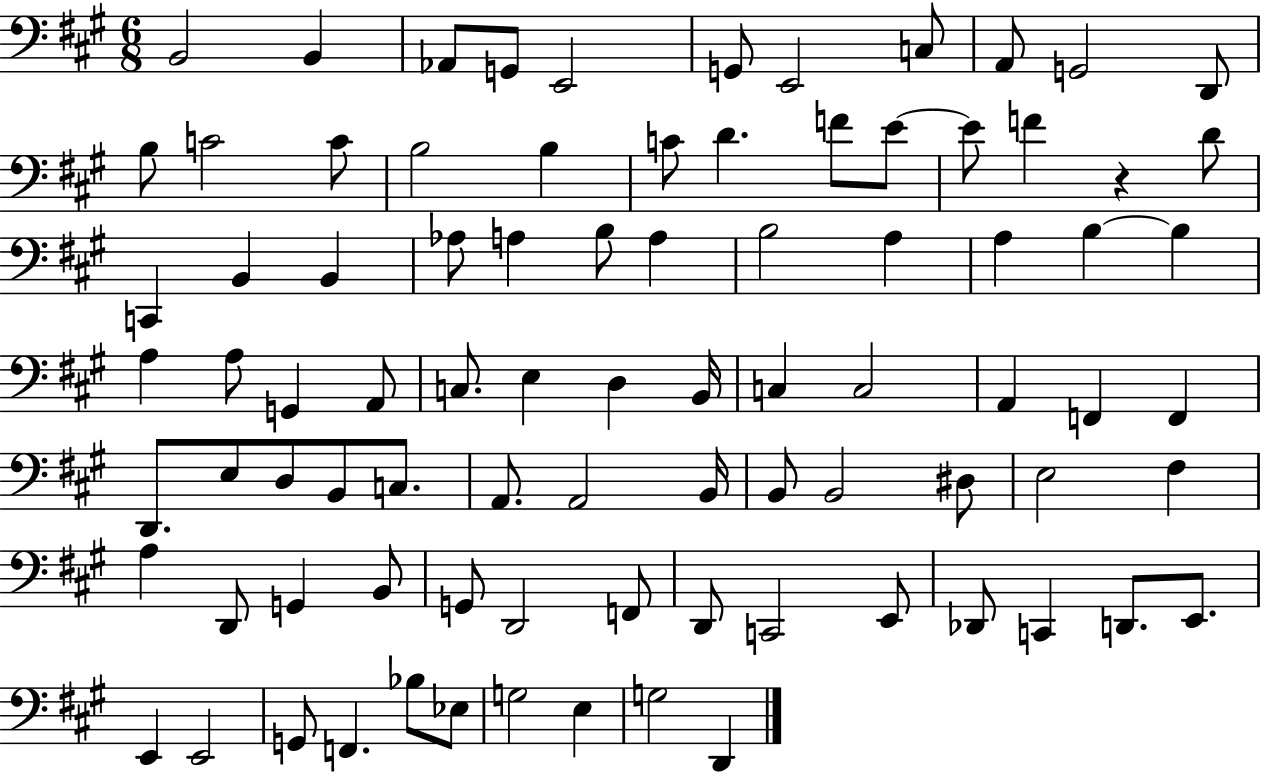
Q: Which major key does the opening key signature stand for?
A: A major